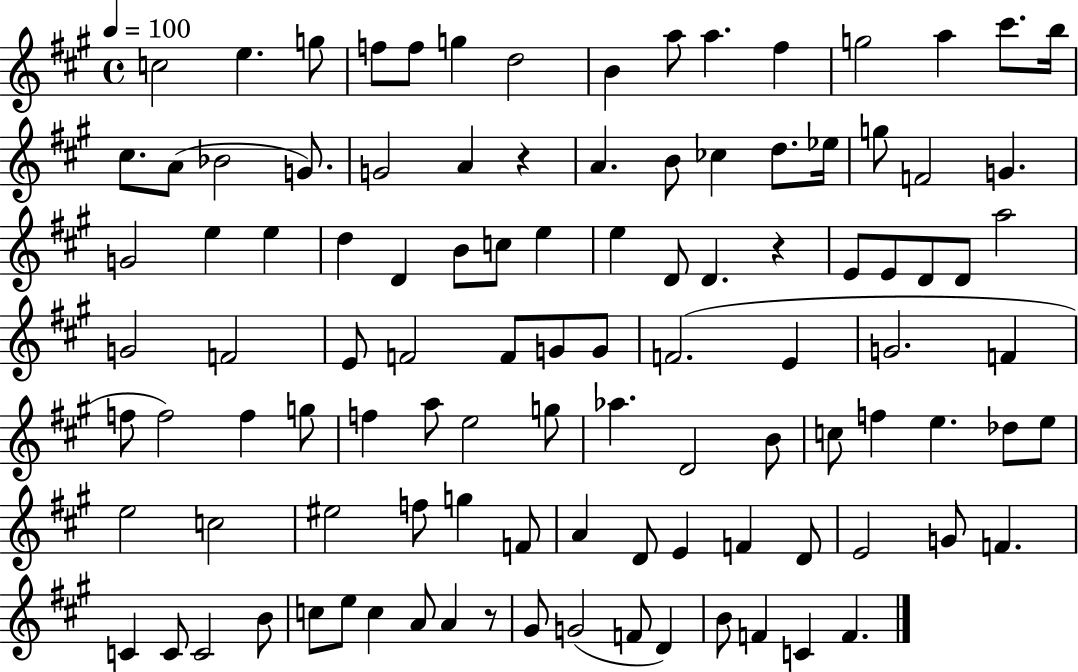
{
  \clef treble
  \time 4/4
  \defaultTimeSignature
  \key a \major
  \tempo 4 = 100
  c''2 e''4. g''8 | f''8 f''8 g''4 d''2 | b'4 a''8 a''4. fis''4 | g''2 a''4 cis'''8. b''16 | \break cis''8. a'8( bes'2 g'8.) | g'2 a'4 r4 | a'4. b'8 ces''4 d''8. ees''16 | g''8 f'2 g'4. | \break g'2 e''4 e''4 | d''4 d'4 b'8 c''8 e''4 | e''4 d'8 d'4. r4 | e'8 e'8 d'8 d'8 a''2 | \break g'2 f'2 | e'8 f'2 f'8 g'8 g'8 | f'2.( e'4 | g'2. f'4 | \break f''8 f''2) f''4 g''8 | f''4 a''8 e''2 g''8 | aes''4. d'2 b'8 | c''8 f''4 e''4. des''8 e''8 | \break e''2 c''2 | eis''2 f''8 g''4 f'8 | a'4 d'8 e'4 f'4 d'8 | e'2 g'8 f'4. | \break c'4 c'8 c'2 b'8 | c''8 e''8 c''4 a'8 a'4 r8 | gis'8 g'2( f'8 d'4) | b'8 f'4 c'4 f'4. | \break \bar "|."
}